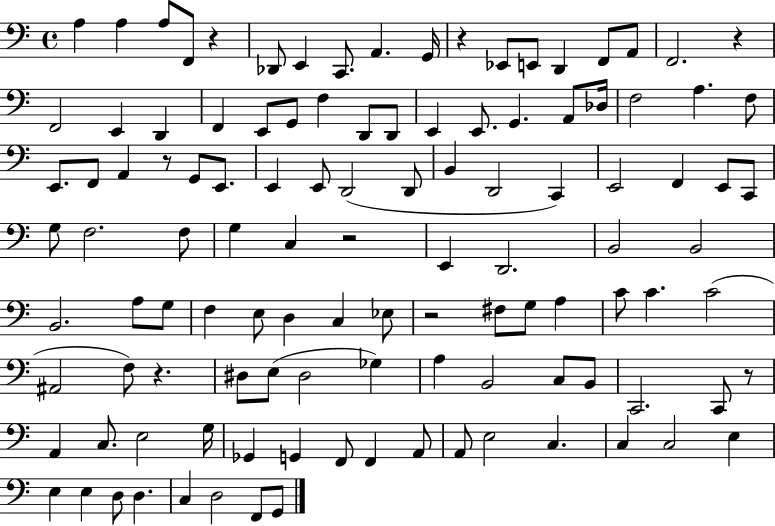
A3/q A3/q A3/e F2/e R/q Db2/e E2/q C2/e. A2/q. G2/s R/q Eb2/e E2/e D2/q F2/e A2/e F2/h. R/q F2/h E2/q D2/q F2/q E2/e G2/e F3/q D2/e D2/e E2/q E2/e. G2/q. A2/e Db3/s F3/h A3/q. F3/e E2/e. F2/e A2/q R/e G2/e E2/e. E2/q E2/e D2/h D2/e B2/q D2/h C2/q E2/h F2/q E2/e C2/e G3/e F3/h. F3/e G3/q C3/q R/h E2/q D2/h. B2/h B2/h B2/h. A3/e G3/e F3/q E3/e D3/q C3/q Eb3/e R/h F#3/e G3/e A3/q C4/e C4/q. C4/h A#2/h F3/e R/q. D#3/e E3/e D#3/h Gb3/q A3/q B2/h C3/e B2/e C2/h. C2/e R/e A2/q C3/e. E3/h G3/s Gb2/q G2/q F2/e F2/q A2/e A2/e E3/h C3/q. C3/q C3/h E3/q E3/q E3/q D3/e D3/q. C3/q D3/h F2/e G2/e